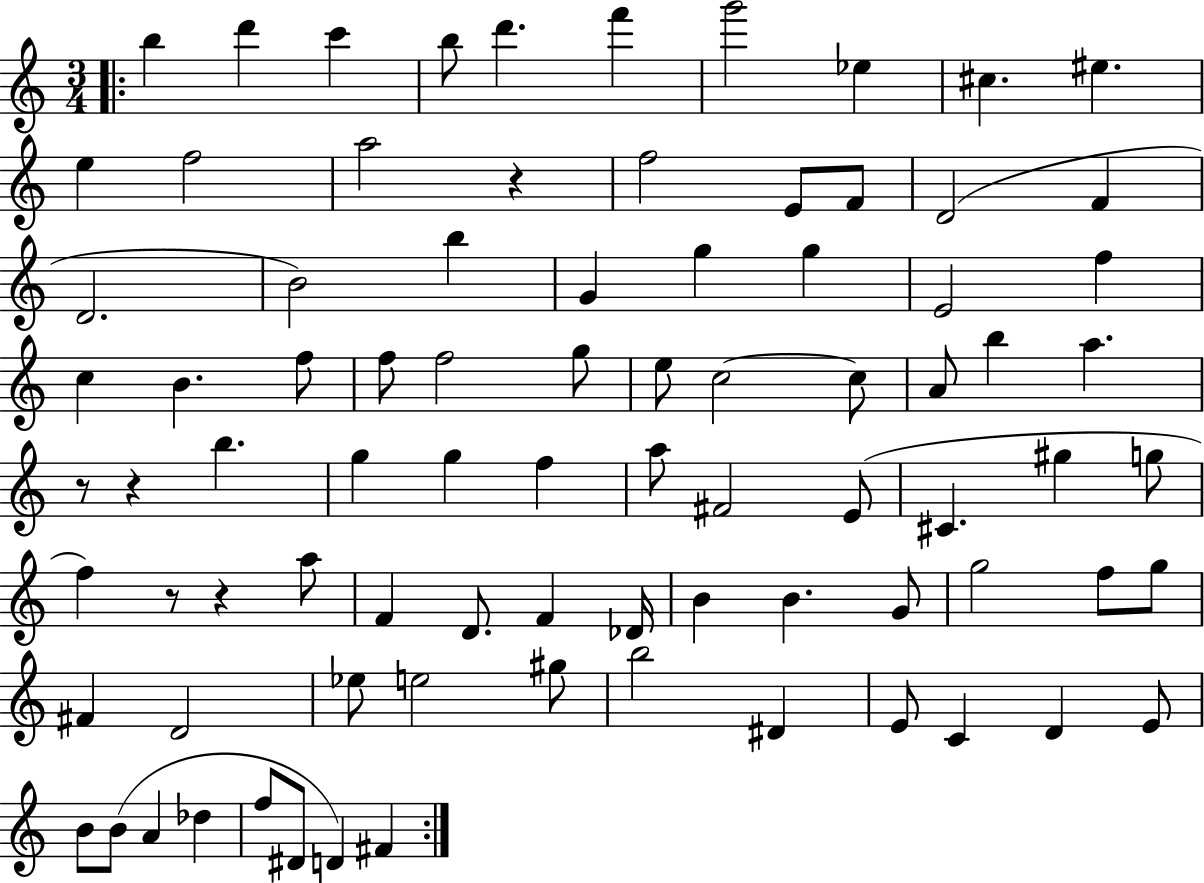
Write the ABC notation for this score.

X:1
T:
M:3/4
L:1/8
K:C
|: b2 d'2 c'2 | b d'3 f'2 | g'4 _e2 | ^c3 ^e3 |
e2 f4 | a4 z2 | f4 E F | (D4 F2 |
D6 | B4) b2 | G2 g2 g2 | E4 f2 |
c2 B3 f | f f4 g | e c4- c | A b2 a3 |
z z2 b3 | g2 g2 f2 | a ^F4 (E | ^C3 ^g2 =g |
f2) z z2 a | F2 D3/2 F2 _D/2 | B2 B3 G | g4 f g |
^F2 D4 | _e =e4 ^g | b4 ^D2 | E C2 D2 E |
B (B A2 _d2 | f ^D =D2) ^F2 :|